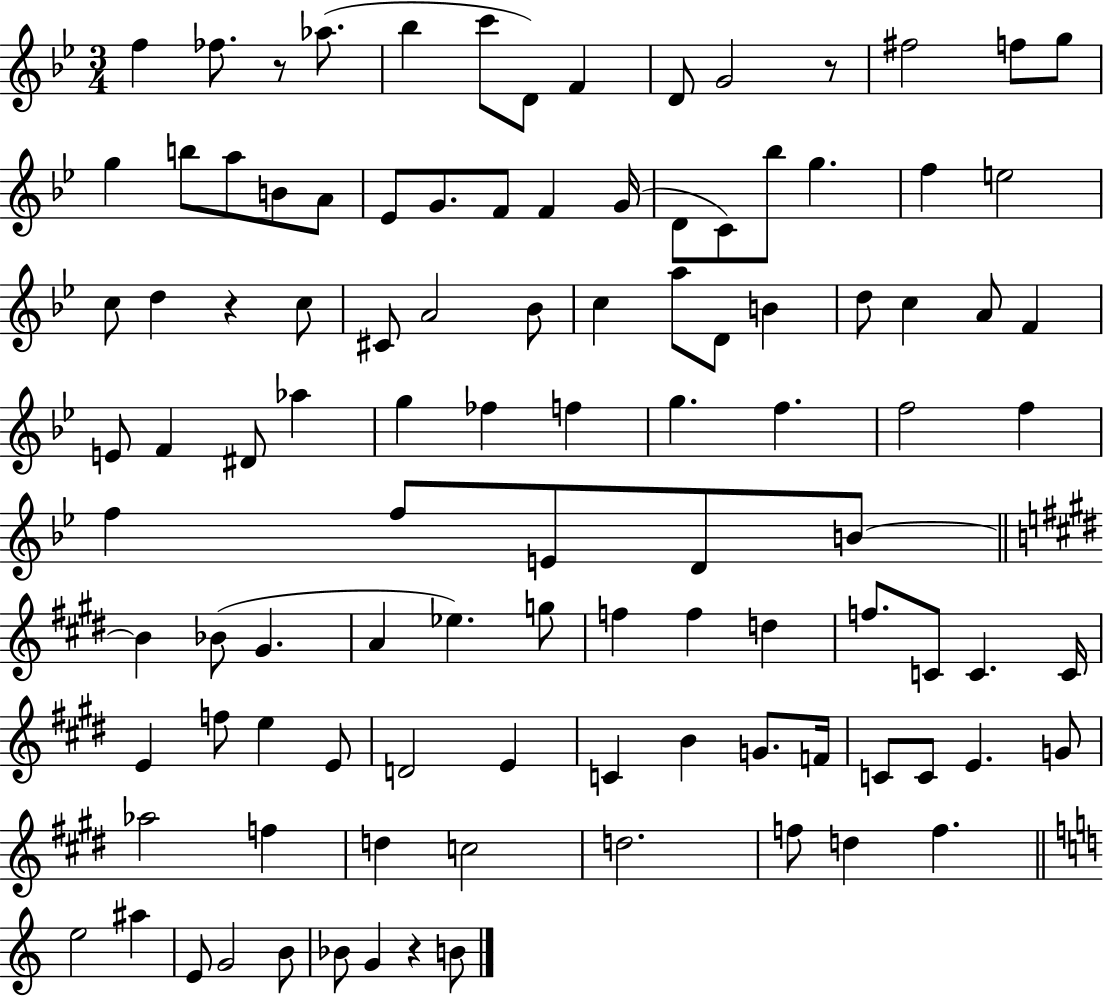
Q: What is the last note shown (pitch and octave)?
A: B4